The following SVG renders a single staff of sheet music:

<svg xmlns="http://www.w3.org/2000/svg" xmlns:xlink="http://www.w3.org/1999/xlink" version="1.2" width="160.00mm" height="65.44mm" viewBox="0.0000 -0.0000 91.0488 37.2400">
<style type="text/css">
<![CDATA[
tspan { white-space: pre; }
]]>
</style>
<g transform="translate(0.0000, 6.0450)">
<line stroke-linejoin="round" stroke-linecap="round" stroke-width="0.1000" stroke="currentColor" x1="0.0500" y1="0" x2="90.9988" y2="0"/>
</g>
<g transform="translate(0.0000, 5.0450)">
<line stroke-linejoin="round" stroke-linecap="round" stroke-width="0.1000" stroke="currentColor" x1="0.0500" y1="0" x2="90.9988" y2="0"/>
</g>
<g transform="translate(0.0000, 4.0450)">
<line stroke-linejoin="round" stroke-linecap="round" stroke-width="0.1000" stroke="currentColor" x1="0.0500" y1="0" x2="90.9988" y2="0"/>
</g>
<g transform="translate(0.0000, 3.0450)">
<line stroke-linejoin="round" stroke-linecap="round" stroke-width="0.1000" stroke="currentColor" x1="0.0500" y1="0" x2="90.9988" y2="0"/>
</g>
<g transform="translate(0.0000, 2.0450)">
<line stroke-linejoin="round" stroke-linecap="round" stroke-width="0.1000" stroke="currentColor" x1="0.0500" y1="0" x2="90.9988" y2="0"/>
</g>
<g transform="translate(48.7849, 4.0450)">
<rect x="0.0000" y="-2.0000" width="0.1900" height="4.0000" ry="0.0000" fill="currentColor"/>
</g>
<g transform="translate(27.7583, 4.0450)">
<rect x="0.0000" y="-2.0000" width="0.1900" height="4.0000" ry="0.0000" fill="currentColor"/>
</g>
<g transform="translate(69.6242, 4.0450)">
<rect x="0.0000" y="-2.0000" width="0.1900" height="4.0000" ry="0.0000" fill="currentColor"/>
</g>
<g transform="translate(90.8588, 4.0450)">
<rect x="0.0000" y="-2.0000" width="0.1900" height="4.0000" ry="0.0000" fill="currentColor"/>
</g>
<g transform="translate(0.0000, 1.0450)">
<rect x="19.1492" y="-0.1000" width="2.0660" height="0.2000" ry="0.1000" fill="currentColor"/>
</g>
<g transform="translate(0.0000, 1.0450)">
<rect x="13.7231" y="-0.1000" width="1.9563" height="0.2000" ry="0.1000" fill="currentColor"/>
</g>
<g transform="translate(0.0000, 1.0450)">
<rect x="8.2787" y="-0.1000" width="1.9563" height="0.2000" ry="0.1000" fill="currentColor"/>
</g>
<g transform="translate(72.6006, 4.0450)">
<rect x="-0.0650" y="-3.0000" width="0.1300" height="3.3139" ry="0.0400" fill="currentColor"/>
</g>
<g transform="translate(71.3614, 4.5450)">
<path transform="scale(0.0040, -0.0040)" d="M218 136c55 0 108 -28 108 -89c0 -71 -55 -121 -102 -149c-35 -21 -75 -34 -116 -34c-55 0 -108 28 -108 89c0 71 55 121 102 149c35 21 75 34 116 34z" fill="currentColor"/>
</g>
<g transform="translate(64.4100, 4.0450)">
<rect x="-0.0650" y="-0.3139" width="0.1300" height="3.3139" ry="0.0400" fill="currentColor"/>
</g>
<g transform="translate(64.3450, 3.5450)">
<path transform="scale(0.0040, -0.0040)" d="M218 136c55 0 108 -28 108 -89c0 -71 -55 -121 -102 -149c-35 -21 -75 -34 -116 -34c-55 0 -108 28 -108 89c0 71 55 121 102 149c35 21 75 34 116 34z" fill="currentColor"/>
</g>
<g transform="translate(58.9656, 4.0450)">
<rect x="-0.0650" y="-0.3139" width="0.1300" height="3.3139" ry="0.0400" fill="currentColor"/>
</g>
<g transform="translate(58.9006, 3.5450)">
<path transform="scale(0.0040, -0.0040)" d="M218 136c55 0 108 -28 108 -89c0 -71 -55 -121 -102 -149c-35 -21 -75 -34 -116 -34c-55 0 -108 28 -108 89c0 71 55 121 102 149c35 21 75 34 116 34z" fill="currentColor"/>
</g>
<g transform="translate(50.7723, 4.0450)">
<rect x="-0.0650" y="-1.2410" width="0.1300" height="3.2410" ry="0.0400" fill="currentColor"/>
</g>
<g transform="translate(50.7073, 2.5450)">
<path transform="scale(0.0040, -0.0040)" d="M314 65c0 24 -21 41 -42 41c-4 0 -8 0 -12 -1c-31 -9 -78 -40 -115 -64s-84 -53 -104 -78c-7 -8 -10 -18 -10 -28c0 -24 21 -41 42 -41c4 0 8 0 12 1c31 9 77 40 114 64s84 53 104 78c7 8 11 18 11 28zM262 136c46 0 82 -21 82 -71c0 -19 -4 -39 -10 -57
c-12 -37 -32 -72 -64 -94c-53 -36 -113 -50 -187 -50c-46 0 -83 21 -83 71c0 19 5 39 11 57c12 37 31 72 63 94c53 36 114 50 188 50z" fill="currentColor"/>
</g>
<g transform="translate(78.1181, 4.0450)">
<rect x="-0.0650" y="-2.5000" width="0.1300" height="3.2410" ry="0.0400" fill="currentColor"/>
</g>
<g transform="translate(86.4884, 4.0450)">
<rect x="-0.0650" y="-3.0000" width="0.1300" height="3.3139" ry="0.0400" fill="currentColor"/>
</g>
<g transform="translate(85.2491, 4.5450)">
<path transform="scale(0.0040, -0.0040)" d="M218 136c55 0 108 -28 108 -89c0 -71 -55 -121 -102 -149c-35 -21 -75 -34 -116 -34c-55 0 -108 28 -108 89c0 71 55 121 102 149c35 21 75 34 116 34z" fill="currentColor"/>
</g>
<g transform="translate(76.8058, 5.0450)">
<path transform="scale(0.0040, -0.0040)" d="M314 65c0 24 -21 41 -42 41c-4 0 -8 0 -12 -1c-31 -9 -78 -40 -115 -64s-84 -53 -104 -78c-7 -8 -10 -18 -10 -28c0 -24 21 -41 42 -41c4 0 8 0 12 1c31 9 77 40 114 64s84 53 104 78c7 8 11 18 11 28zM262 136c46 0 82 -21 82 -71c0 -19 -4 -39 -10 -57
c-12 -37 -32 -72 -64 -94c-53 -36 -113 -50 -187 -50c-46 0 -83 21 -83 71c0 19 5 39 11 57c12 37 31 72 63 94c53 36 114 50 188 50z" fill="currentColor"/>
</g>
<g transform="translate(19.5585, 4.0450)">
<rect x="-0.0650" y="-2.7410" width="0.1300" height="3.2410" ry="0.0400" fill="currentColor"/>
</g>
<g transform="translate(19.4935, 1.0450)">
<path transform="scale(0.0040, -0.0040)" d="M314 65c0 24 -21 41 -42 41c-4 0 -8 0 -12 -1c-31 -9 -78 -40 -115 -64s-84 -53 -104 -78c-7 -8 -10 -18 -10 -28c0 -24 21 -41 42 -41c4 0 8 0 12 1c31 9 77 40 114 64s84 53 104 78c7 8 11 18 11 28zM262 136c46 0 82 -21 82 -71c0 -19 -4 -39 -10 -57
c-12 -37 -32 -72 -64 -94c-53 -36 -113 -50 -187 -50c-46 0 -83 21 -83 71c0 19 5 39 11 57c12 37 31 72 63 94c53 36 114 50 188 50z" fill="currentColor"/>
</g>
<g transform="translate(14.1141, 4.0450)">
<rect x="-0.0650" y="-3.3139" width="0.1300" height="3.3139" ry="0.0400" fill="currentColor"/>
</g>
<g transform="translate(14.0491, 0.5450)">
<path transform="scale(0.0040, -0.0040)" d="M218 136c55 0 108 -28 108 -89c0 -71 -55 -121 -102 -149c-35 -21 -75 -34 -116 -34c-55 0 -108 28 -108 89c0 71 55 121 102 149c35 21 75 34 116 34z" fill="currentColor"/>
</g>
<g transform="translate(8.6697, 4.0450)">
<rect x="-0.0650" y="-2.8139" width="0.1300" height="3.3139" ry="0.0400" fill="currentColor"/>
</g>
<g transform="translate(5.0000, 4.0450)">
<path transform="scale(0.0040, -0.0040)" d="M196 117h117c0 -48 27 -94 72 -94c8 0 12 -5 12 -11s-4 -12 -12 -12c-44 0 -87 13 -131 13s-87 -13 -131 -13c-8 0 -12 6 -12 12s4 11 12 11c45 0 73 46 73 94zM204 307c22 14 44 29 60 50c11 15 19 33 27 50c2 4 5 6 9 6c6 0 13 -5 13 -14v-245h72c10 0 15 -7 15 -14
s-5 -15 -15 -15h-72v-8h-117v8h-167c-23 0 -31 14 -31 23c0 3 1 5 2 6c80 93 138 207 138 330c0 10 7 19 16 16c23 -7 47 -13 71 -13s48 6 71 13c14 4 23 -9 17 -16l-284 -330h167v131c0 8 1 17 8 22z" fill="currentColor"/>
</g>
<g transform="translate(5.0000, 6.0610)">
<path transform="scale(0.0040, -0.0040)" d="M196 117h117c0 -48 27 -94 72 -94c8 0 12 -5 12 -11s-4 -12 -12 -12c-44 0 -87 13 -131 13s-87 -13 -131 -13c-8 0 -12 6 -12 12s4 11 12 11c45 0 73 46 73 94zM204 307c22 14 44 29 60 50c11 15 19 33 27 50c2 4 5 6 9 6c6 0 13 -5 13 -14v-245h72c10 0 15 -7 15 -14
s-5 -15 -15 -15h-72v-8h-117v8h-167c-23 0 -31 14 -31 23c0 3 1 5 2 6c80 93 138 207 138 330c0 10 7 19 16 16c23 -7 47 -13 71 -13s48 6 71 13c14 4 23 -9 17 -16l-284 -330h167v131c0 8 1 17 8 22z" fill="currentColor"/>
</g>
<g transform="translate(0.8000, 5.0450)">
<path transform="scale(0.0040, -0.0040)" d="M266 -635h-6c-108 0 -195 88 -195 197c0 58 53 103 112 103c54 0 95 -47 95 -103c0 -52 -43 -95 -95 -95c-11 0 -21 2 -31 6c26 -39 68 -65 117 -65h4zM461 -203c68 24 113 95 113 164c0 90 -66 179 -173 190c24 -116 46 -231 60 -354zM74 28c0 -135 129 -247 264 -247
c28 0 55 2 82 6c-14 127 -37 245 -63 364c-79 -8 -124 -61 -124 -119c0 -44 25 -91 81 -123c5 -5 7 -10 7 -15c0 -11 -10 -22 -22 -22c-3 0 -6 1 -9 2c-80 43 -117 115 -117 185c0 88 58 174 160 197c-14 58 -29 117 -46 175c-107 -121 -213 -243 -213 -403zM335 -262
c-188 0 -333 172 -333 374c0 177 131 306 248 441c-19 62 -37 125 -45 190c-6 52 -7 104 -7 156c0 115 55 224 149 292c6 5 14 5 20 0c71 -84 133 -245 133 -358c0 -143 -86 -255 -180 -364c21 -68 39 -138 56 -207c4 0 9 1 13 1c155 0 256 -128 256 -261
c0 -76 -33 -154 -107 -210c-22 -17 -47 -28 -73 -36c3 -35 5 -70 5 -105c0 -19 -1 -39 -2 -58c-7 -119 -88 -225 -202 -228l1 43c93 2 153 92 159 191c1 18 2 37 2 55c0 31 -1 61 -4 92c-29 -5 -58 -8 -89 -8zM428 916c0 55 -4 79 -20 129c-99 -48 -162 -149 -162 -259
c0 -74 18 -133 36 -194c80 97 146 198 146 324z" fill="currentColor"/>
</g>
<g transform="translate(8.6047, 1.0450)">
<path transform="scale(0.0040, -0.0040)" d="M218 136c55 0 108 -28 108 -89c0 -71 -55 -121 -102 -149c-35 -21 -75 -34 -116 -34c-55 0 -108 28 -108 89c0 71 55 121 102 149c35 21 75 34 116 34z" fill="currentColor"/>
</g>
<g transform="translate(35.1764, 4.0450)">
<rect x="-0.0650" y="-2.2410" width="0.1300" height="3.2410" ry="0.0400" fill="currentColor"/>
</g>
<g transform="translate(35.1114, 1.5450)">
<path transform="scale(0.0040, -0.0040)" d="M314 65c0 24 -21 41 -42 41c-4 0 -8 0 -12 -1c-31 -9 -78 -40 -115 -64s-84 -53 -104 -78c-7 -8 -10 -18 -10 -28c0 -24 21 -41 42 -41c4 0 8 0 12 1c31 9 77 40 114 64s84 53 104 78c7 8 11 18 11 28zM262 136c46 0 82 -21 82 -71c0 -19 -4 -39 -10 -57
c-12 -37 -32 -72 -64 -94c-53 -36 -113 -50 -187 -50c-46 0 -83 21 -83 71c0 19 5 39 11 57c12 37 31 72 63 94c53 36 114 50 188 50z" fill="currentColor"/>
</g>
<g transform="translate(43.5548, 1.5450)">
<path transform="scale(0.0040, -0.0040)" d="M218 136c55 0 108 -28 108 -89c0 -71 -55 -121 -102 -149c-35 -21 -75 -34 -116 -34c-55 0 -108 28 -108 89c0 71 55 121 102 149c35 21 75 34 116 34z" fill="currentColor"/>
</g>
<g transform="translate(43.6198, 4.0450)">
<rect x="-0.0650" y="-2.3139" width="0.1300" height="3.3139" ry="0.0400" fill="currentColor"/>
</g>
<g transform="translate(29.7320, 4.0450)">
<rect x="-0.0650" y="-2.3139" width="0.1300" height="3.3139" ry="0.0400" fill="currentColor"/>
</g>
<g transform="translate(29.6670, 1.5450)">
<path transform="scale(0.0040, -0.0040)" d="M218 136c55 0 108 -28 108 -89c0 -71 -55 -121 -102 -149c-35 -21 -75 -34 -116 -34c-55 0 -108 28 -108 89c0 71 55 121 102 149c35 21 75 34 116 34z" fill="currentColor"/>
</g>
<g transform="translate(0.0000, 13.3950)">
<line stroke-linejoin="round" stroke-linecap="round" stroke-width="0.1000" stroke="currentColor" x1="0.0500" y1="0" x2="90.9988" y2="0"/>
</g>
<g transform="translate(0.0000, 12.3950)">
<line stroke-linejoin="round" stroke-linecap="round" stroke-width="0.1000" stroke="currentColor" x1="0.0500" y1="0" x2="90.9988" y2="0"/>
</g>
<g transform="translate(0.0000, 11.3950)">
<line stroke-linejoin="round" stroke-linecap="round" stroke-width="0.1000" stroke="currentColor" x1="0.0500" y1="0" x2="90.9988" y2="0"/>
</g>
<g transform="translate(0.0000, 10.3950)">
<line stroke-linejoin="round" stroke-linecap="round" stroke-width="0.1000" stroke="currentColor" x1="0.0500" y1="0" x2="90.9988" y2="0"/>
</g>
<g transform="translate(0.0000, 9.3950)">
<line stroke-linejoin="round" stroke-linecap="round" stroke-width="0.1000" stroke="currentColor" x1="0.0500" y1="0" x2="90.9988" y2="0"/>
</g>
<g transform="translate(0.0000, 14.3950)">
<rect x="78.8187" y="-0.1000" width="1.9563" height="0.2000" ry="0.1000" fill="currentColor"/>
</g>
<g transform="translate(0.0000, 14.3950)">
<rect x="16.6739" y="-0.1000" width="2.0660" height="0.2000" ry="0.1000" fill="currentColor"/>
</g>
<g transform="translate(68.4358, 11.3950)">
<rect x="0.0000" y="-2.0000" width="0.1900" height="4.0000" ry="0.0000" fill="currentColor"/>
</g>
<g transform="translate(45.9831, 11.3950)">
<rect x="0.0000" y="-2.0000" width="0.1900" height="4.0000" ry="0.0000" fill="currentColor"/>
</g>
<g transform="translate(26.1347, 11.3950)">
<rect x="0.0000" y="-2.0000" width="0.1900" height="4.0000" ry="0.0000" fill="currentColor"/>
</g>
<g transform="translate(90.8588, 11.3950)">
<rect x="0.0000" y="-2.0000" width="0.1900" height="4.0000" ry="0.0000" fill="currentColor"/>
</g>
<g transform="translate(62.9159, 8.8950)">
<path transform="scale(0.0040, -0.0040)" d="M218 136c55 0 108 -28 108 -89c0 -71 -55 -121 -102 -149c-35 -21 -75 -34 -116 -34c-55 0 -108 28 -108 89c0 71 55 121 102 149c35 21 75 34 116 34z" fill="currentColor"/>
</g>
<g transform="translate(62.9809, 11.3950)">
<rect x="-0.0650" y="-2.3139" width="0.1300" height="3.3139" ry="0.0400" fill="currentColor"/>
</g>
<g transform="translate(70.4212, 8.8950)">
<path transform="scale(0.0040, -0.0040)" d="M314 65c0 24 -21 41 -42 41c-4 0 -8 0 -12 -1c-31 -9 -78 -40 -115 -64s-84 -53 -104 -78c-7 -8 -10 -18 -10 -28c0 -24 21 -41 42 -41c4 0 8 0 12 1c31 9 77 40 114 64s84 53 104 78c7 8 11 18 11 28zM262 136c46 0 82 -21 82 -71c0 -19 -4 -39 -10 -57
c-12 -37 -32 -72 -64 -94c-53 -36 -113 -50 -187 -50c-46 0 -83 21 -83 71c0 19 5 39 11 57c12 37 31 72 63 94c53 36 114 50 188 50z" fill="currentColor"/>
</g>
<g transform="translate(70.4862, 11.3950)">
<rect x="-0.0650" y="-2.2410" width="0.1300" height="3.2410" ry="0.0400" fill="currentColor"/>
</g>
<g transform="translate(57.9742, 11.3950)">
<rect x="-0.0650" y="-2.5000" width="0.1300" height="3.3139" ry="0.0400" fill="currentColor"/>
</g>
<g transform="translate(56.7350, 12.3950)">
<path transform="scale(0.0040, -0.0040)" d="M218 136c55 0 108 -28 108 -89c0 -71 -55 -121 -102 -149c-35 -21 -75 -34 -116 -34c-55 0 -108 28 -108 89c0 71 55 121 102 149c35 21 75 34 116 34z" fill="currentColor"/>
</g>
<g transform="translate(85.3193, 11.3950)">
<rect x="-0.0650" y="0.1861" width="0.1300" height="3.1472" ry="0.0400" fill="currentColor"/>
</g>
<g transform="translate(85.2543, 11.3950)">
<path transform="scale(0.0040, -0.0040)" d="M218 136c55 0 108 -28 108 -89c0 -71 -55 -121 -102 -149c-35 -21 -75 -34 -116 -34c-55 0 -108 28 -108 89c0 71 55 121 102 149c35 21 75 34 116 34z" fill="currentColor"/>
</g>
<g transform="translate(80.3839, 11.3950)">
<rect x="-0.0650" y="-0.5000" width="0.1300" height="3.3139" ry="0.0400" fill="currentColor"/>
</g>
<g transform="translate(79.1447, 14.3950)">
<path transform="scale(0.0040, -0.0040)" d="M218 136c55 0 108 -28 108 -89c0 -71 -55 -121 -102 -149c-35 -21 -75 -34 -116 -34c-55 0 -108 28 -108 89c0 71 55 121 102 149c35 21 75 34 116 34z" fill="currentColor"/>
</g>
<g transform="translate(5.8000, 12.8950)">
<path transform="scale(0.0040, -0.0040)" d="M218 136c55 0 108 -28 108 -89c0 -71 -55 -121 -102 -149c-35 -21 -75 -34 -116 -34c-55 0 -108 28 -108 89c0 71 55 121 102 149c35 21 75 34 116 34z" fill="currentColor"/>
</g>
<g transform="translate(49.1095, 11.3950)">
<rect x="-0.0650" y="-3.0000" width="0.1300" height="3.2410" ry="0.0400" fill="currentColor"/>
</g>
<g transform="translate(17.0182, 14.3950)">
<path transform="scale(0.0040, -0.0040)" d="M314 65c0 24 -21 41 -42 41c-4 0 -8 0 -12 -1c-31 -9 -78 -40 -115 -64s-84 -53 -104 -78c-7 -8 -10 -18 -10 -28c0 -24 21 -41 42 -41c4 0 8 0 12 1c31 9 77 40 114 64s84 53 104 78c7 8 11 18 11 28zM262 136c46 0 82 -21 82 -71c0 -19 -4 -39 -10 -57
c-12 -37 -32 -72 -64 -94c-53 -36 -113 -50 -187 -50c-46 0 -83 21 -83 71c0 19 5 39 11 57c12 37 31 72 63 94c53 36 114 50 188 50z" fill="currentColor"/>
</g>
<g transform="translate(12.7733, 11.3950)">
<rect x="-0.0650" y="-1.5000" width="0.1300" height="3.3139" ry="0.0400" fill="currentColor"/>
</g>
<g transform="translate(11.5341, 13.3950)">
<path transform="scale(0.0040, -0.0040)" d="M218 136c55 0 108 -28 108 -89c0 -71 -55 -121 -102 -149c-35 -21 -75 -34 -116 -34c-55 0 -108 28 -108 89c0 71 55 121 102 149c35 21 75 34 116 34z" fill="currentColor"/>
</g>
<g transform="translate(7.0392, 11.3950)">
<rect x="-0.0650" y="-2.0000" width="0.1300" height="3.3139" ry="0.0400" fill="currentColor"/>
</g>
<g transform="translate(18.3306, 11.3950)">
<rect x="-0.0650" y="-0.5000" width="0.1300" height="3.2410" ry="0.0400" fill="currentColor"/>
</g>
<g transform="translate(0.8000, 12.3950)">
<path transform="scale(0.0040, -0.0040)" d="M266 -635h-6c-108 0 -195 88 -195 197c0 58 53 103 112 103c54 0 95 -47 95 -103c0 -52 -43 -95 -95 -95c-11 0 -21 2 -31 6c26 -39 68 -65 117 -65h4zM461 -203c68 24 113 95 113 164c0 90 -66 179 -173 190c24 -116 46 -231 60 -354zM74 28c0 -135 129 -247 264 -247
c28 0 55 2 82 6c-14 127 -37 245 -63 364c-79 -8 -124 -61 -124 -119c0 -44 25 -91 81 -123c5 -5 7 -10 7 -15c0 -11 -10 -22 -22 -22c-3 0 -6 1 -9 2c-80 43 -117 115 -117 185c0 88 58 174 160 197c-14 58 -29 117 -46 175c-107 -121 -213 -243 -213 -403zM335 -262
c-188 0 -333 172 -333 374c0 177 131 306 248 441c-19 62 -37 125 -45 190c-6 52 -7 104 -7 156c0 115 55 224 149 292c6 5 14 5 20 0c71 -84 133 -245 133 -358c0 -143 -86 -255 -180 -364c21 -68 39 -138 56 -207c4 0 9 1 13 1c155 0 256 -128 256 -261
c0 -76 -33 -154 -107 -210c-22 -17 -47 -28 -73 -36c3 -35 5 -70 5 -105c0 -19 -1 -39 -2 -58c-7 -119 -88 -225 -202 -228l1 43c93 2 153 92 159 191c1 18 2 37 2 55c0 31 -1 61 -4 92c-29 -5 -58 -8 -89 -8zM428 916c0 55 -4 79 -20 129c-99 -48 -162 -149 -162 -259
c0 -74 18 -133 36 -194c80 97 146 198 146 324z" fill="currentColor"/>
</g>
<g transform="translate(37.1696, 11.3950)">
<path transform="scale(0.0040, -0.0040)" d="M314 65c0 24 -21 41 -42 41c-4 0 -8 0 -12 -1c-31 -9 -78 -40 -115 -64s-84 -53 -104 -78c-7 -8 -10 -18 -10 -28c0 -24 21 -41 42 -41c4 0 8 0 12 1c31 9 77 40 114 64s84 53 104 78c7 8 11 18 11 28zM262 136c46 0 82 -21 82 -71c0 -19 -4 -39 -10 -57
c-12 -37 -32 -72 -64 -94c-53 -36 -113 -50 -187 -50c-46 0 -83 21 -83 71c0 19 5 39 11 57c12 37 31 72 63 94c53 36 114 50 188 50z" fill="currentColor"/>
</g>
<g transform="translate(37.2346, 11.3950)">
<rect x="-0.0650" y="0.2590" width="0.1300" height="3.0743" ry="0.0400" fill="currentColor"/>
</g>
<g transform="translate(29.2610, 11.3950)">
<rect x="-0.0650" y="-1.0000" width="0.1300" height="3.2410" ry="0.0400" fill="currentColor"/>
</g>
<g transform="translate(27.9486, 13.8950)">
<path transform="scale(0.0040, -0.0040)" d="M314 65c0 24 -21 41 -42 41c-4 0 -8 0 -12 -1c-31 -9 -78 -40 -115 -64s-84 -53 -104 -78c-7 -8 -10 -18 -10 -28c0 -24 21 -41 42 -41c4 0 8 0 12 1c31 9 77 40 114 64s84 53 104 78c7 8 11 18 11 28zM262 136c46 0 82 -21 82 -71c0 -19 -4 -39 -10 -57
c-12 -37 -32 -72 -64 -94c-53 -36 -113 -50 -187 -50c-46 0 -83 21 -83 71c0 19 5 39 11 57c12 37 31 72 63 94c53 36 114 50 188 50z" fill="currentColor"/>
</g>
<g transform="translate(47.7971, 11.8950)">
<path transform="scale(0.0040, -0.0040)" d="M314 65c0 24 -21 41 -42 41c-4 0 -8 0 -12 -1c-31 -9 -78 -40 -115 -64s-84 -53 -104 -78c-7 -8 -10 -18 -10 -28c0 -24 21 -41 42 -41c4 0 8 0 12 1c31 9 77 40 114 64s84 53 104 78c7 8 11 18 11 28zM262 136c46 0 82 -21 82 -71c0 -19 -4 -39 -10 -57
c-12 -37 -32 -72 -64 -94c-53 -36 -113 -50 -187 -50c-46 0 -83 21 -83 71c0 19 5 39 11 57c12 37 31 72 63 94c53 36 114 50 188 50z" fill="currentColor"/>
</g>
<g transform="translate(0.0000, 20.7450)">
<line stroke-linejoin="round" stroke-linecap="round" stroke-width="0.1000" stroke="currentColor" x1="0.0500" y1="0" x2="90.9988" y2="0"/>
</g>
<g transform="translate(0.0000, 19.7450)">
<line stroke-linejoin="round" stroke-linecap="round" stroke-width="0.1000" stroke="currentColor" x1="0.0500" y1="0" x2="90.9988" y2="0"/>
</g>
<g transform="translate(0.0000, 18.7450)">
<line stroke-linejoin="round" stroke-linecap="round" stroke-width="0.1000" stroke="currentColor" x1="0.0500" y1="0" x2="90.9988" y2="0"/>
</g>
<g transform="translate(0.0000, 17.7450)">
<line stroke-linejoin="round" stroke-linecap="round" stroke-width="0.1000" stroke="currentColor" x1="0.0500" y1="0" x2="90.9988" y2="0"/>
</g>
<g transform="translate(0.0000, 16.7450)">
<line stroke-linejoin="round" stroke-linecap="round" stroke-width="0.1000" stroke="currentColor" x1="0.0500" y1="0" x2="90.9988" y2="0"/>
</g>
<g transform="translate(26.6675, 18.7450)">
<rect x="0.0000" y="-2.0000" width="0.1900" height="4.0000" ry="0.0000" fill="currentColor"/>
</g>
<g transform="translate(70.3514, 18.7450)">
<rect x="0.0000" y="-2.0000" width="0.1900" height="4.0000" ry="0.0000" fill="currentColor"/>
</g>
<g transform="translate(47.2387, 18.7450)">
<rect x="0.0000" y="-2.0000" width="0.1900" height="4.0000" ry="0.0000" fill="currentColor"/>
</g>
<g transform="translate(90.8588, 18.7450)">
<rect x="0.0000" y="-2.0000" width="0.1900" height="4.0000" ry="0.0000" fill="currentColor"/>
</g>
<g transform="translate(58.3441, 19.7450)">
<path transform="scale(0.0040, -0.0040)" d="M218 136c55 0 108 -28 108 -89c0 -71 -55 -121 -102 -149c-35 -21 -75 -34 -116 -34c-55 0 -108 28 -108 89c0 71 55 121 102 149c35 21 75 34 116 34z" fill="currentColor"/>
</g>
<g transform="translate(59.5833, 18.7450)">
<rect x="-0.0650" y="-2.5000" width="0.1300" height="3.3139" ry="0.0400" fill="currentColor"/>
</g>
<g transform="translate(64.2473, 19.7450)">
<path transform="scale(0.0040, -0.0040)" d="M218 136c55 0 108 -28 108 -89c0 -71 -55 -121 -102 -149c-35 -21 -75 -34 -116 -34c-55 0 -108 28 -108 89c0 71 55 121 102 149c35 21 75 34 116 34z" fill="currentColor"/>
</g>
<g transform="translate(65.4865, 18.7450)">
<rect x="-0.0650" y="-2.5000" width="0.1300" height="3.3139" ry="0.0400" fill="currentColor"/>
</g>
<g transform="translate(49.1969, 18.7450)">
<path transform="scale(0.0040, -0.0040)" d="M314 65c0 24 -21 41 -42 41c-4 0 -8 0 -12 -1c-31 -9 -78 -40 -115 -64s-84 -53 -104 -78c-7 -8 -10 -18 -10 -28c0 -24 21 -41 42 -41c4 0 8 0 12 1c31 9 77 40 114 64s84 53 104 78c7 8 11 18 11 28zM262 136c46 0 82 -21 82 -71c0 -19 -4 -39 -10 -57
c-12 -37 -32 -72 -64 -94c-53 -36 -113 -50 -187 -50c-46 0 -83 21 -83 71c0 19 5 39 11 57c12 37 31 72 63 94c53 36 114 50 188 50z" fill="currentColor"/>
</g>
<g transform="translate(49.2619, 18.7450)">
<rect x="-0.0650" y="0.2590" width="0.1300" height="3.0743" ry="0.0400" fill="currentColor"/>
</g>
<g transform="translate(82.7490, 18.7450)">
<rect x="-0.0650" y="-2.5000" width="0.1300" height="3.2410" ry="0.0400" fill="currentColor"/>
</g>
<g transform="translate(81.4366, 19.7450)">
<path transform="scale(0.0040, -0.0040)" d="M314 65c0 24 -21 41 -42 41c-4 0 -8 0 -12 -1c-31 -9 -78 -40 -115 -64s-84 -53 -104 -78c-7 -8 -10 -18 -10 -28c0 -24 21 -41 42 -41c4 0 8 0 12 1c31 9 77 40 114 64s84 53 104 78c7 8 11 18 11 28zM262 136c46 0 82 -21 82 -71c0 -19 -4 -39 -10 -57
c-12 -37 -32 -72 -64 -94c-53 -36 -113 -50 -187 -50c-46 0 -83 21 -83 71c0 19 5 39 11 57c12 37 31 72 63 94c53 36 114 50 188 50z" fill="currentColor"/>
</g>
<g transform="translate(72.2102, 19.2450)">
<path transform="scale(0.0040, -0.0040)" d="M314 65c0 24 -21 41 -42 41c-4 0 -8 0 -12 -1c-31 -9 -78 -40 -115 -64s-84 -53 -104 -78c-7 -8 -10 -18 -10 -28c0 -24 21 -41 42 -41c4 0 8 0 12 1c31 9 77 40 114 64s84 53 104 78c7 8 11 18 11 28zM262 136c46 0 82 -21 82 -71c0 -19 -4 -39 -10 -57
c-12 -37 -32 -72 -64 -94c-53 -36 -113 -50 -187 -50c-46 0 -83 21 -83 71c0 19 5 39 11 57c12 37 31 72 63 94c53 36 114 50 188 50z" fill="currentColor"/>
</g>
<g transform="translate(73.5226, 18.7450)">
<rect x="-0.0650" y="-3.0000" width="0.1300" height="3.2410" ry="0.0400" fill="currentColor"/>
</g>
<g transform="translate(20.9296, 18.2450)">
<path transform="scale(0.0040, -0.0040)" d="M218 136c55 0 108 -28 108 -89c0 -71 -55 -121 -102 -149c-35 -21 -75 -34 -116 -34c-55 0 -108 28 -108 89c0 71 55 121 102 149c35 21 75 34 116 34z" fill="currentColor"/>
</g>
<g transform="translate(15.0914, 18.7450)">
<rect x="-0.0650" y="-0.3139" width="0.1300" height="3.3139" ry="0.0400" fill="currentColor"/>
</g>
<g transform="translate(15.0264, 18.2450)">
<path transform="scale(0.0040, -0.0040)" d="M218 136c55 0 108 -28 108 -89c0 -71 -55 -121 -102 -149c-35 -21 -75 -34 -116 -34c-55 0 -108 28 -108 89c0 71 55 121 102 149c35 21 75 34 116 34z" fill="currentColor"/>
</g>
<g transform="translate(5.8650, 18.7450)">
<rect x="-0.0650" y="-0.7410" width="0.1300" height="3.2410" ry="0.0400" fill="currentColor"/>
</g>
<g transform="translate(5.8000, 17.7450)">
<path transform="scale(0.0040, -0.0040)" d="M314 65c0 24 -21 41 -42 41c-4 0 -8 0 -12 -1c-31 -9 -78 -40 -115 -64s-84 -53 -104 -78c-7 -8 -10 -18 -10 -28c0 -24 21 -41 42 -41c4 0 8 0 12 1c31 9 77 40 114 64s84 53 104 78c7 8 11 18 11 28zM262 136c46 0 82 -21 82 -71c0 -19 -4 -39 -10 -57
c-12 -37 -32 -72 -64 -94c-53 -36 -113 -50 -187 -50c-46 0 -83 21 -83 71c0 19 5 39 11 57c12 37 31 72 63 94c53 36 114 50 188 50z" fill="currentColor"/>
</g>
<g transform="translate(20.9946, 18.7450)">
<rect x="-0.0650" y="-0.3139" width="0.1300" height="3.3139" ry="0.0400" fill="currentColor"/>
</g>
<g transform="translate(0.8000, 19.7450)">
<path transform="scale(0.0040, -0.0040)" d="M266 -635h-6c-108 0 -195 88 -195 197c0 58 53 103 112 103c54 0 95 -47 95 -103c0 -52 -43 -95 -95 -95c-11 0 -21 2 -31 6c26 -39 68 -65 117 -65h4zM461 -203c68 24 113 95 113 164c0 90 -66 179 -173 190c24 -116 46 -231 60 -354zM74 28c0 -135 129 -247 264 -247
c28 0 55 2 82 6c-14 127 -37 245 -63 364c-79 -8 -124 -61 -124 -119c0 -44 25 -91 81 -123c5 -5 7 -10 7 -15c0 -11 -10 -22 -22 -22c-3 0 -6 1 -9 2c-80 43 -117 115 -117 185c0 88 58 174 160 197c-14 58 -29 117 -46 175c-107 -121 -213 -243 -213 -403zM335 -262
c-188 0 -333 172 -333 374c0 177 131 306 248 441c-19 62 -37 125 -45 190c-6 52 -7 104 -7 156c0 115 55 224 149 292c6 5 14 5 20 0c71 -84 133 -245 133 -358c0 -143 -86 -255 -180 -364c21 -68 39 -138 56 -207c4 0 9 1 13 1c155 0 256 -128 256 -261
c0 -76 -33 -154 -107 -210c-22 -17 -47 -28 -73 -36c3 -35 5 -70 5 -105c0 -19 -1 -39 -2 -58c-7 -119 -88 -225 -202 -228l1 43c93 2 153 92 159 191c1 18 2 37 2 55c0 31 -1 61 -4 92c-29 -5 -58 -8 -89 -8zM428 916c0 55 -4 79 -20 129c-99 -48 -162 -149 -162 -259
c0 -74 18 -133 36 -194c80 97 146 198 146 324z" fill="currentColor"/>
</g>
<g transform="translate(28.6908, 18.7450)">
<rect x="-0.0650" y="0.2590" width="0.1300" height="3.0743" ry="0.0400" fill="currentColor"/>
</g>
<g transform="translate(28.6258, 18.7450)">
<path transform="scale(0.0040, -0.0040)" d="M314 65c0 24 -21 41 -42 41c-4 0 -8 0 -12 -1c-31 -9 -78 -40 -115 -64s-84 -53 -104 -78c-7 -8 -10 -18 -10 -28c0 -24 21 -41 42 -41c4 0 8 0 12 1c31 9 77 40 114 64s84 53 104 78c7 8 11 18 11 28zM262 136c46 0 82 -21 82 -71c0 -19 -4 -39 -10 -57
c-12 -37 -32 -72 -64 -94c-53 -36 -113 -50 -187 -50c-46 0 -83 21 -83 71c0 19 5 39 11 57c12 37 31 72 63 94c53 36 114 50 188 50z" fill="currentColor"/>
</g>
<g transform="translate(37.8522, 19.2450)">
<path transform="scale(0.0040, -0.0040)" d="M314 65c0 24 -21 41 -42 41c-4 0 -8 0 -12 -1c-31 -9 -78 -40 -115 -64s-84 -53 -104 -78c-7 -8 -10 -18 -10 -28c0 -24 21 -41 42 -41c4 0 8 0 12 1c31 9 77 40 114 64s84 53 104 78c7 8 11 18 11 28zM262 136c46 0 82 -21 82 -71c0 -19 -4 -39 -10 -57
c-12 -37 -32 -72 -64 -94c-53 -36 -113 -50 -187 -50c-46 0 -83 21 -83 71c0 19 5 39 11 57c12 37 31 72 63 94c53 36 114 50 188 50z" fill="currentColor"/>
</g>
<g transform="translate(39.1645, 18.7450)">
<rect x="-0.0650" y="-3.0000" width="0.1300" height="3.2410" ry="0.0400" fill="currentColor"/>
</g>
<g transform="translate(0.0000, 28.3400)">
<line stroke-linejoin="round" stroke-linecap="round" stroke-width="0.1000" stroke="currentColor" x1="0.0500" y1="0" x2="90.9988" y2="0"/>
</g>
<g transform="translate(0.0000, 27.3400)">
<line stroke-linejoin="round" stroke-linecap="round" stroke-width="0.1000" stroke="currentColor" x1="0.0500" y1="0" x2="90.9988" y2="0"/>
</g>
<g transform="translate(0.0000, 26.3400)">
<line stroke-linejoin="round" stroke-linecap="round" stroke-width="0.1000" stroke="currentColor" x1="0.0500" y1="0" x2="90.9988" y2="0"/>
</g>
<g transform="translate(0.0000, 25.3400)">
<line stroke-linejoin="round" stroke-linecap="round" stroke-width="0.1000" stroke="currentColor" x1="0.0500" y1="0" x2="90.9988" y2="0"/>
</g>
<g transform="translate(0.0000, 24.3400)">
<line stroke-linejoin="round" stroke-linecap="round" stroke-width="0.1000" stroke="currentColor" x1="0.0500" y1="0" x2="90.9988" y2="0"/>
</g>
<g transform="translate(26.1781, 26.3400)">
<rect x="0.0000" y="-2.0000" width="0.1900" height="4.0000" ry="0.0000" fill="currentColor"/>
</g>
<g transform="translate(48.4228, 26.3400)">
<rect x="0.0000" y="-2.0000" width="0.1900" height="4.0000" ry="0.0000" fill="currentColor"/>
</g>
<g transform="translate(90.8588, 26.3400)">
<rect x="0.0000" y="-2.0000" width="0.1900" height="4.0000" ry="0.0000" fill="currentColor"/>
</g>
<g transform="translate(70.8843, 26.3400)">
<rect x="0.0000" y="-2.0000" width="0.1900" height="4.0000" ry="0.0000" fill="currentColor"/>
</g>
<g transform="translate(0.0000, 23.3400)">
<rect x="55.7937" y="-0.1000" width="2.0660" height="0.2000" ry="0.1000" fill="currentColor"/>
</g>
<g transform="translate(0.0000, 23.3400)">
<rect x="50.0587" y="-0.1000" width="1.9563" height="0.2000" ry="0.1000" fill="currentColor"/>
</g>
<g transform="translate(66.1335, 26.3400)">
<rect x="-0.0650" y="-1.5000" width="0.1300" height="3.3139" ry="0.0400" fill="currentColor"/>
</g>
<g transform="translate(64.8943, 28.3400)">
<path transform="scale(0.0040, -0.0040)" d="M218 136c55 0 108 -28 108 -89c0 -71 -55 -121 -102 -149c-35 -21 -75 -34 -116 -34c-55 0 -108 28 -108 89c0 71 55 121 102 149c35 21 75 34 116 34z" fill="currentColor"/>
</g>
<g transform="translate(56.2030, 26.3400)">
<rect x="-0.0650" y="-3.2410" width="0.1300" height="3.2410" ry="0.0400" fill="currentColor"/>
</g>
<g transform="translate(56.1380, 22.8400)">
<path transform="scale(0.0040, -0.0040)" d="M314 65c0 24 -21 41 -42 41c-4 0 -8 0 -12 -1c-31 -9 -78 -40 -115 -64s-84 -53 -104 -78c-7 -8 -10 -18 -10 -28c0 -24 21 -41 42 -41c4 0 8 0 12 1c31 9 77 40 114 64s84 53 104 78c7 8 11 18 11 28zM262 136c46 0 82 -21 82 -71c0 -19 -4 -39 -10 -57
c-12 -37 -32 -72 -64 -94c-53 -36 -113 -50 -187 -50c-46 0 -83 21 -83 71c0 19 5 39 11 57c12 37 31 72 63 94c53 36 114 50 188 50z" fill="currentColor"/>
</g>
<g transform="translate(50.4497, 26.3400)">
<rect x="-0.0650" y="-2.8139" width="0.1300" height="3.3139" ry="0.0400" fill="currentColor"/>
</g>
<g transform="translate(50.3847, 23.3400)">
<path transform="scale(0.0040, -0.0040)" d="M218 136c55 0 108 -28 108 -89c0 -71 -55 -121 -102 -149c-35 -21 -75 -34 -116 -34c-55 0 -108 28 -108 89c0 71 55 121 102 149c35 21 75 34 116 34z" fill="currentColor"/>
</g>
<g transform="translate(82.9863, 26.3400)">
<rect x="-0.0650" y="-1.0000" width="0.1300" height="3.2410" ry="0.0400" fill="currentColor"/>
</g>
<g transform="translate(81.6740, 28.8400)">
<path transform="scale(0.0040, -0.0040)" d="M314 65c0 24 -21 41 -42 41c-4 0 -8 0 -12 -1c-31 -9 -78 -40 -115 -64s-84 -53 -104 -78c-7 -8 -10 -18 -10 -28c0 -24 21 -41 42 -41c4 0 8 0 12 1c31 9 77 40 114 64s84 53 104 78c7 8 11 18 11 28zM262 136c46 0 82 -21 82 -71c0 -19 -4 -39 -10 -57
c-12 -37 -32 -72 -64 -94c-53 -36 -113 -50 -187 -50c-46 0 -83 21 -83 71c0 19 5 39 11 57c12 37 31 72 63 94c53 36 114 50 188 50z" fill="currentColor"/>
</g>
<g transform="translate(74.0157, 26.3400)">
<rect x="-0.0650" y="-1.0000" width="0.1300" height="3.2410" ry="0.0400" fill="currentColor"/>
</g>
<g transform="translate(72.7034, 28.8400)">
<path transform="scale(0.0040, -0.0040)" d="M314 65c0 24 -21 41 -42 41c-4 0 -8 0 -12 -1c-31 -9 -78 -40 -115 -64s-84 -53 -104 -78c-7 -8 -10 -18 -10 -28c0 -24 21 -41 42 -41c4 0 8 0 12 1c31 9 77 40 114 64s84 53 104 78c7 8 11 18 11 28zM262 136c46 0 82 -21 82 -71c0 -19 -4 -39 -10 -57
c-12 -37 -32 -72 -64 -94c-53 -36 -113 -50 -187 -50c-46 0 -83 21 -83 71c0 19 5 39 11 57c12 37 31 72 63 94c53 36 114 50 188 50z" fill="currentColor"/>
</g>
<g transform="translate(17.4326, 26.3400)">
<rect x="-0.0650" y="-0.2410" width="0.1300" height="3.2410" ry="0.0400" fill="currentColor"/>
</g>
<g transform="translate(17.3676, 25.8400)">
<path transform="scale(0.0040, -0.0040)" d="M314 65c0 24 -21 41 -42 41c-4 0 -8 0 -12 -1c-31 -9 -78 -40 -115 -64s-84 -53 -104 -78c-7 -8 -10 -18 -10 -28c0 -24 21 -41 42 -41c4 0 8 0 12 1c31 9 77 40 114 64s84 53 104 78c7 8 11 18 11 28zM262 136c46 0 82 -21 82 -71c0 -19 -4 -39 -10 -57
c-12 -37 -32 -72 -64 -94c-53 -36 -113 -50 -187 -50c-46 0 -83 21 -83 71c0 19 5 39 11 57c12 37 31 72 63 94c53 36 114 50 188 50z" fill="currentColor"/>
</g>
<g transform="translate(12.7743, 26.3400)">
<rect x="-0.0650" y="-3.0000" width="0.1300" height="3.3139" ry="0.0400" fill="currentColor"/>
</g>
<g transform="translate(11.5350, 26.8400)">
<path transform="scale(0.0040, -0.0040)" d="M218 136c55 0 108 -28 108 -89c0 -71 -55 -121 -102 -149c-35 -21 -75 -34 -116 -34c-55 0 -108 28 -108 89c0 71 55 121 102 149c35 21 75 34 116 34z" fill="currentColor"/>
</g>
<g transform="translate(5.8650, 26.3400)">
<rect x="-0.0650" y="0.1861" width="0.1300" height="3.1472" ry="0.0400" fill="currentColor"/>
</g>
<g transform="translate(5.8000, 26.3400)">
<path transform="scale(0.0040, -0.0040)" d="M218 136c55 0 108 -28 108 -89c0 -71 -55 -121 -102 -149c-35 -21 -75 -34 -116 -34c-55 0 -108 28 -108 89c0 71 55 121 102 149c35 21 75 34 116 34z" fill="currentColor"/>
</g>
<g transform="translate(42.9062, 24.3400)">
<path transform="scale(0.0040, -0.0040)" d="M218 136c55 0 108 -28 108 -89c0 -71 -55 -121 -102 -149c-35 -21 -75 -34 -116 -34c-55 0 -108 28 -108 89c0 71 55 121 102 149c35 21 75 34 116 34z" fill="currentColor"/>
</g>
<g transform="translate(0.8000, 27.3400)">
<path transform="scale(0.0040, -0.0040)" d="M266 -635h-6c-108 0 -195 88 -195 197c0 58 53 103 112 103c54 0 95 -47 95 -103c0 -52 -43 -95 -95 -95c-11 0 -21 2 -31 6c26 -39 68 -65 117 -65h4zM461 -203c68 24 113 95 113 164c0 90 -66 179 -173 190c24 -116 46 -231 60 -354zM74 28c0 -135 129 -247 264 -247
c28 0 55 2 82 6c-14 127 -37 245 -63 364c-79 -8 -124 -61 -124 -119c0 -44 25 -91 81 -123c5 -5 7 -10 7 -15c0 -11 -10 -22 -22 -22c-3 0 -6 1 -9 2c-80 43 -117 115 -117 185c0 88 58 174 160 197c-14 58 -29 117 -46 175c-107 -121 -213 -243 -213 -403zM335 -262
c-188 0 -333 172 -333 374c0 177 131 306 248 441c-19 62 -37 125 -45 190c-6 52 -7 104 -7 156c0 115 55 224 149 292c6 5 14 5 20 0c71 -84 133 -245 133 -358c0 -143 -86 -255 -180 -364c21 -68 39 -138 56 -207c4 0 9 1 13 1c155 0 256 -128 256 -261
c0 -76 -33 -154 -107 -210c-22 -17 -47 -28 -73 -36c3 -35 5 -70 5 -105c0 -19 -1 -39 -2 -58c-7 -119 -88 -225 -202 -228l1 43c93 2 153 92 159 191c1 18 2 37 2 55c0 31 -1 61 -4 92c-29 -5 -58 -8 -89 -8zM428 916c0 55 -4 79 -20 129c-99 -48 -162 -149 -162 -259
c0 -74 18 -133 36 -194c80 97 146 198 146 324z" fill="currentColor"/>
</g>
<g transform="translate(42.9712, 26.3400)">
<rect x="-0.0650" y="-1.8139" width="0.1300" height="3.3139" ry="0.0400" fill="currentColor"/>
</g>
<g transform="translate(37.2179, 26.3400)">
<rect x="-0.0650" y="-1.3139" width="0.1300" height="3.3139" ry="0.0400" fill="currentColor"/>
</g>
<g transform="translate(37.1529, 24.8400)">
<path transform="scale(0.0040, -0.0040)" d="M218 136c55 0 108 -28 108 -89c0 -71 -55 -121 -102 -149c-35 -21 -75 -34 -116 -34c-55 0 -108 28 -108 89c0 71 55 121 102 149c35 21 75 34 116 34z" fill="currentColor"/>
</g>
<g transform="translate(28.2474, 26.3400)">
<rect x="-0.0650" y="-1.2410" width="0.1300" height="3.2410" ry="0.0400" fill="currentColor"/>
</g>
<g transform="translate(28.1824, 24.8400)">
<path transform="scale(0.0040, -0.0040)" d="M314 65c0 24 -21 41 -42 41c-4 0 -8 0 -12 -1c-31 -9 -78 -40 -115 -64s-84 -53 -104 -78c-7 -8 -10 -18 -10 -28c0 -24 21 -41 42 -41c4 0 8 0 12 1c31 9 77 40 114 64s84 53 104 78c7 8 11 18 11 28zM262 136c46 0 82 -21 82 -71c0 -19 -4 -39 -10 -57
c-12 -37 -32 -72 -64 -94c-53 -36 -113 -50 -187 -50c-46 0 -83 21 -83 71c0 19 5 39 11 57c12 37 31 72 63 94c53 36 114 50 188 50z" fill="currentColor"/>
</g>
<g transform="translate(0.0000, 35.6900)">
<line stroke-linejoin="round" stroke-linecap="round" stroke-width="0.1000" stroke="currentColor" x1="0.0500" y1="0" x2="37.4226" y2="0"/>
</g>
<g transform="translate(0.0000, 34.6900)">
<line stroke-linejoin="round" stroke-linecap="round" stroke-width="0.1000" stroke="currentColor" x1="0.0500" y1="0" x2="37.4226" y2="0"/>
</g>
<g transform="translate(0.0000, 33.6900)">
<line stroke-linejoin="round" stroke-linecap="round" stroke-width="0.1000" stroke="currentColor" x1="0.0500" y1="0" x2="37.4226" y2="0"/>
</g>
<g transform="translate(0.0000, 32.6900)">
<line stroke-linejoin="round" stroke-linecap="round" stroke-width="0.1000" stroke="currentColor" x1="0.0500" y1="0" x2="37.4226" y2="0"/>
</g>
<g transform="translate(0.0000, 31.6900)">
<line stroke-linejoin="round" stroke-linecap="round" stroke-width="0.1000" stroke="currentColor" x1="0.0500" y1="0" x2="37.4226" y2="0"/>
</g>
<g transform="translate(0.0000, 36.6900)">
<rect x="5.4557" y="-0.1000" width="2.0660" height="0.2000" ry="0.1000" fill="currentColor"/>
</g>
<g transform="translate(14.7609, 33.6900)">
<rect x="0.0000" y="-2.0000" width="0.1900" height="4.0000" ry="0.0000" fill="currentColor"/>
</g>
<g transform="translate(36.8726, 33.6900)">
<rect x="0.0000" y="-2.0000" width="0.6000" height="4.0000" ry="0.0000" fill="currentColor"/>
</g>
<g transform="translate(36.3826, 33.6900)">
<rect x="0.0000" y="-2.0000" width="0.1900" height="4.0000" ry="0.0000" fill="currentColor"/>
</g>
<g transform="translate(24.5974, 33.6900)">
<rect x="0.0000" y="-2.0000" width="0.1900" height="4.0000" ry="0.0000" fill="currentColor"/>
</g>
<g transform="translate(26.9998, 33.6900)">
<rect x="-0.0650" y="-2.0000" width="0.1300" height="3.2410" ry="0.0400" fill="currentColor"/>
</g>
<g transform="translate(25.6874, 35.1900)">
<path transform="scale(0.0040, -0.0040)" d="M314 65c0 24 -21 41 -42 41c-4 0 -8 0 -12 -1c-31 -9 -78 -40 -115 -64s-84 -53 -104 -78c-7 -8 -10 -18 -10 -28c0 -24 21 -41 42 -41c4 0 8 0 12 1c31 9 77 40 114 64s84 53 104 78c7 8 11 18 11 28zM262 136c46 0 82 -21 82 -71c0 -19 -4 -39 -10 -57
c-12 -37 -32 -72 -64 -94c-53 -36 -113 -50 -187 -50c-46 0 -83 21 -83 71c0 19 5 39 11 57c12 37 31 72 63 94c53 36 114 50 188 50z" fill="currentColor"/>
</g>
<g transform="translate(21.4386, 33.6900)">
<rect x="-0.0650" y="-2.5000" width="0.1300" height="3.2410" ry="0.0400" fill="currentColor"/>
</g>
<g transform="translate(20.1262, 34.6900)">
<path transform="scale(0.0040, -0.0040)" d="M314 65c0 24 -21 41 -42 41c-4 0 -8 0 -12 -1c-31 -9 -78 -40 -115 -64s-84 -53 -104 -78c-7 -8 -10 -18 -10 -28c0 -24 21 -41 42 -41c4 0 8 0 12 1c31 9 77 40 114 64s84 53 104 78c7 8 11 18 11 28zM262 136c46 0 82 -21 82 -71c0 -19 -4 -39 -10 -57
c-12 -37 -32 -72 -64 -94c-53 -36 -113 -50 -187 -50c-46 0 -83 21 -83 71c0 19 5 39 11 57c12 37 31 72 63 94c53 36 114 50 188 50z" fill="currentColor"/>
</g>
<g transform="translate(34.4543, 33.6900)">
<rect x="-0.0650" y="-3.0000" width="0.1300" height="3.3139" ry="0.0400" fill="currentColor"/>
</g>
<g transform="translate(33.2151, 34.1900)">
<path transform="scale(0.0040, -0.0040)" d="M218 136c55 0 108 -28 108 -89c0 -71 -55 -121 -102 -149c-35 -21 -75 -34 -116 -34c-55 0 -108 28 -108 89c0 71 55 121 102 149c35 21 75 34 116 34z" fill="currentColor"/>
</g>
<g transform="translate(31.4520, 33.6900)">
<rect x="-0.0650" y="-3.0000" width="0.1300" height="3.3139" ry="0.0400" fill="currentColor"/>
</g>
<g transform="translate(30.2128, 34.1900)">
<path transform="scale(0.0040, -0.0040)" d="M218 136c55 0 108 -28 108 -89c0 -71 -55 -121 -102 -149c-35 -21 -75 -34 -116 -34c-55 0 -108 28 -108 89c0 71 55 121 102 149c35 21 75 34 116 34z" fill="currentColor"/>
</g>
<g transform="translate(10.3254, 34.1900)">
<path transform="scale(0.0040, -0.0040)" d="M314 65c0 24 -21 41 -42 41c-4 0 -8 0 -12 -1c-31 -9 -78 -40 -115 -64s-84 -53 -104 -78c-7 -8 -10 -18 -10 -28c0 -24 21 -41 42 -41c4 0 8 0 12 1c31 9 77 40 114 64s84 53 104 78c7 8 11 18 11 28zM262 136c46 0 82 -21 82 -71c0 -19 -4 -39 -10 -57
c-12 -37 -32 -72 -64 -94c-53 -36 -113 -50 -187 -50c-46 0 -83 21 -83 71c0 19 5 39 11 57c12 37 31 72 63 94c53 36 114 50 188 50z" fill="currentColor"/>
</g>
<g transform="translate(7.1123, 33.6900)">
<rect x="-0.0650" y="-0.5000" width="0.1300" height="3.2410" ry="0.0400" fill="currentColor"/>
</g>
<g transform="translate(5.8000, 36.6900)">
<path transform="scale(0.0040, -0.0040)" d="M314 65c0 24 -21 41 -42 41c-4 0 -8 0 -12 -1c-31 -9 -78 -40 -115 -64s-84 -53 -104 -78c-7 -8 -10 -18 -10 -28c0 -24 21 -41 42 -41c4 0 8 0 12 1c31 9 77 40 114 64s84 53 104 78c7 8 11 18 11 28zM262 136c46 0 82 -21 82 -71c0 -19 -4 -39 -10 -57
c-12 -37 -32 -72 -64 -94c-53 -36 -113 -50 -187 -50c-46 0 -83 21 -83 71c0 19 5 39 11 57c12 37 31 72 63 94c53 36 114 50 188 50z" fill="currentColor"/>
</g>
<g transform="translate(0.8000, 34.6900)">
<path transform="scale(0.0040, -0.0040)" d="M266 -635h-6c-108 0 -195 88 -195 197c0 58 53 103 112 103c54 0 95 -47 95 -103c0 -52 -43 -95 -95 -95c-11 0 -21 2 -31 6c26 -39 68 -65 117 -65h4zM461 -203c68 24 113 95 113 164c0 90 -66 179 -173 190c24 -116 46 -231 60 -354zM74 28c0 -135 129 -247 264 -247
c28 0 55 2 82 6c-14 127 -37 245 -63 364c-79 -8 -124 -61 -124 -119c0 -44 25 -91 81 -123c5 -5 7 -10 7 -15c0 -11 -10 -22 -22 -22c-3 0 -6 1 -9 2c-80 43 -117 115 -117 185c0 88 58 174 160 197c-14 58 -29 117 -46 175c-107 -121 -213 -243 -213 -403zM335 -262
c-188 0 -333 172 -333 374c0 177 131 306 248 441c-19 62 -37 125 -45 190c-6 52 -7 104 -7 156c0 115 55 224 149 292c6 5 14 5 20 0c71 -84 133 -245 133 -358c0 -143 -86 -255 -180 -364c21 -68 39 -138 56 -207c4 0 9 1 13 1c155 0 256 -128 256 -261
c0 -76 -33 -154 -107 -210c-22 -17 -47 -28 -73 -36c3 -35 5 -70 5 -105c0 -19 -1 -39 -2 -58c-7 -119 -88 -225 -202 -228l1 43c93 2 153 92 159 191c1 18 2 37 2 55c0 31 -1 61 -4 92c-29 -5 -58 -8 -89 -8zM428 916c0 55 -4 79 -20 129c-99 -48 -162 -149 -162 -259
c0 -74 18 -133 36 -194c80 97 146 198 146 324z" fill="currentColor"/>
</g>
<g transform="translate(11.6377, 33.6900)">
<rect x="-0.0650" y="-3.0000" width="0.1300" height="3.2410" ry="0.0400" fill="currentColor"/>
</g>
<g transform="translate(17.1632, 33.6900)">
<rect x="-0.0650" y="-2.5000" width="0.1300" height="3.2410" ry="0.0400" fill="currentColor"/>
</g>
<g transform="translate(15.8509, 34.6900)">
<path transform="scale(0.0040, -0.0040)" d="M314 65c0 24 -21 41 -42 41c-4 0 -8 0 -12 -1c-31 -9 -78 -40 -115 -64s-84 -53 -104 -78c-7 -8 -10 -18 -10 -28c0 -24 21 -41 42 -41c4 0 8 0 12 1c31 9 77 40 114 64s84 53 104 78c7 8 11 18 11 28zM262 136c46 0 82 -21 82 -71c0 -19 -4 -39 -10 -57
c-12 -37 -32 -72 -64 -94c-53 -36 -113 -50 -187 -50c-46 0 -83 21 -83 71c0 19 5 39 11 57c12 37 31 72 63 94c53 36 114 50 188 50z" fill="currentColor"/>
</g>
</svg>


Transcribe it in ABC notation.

X:1
T:
M:4/4
L:1/8
K:C
a2 b2 a4 | g2 g4 g2 | e4 c2 c2 | A2 G4 A2 |
F2 E2 C4 | D4 B4 | A4 G2 g2 | g4 C2 B2 |
d4 c2 c2 | B4 A4 | B4 G2 G2 | A4 G4 |
B2 A2 c4 | e4 e2 f2 | a2 b4 E2 | D4 D4 |
C4 A4 | G4 G4 | F4 A2 A2 |]